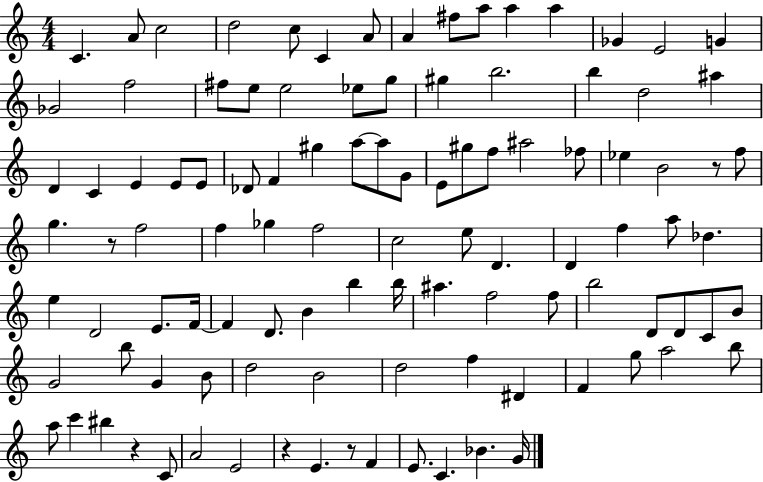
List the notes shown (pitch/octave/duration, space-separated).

C4/q. A4/e C5/h D5/h C5/e C4/q A4/e A4/q F#5/e A5/e A5/q A5/q Gb4/q E4/h G4/q Gb4/h F5/h F#5/e E5/e E5/h Eb5/e G5/e G#5/q B5/h. B5/q D5/h A#5/q D4/q C4/q E4/q E4/e E4/e Db4/e F4/q G#5/q A5/e A5/e G4/e E4/e G#5/e F5/e A#5/h Fb5/e Eb5/q B4/h R/e F5/e G5/q. R/e F5/h F5/q Gb5/q F5/h C5/h E5/e D4/q. D4/q F5/q A5/e Db5/q. E5/q D4/h E4/e. F4/s F4/q D4/e. B4/q B5/q B5/s A#5/q. F5/h F5/e B5/h D4/e D4/e C4/e B4/e G4/h B5/e G4/q B4/e D5/h B4/h D5/h F5/q D#4/q F4/q G5/e A5/h B5/e A5/e C6/q B#5/q R/q C4/e A4/h E4/h R/q E4/q. R/e F4/q E4/e. C4/q. Bb4/q. G4/s